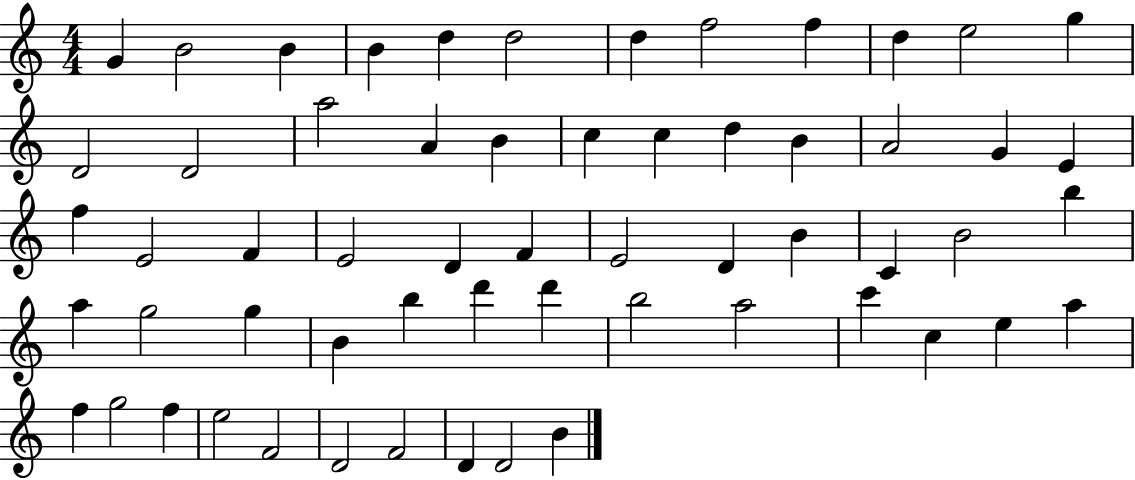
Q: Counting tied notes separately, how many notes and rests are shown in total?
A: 59